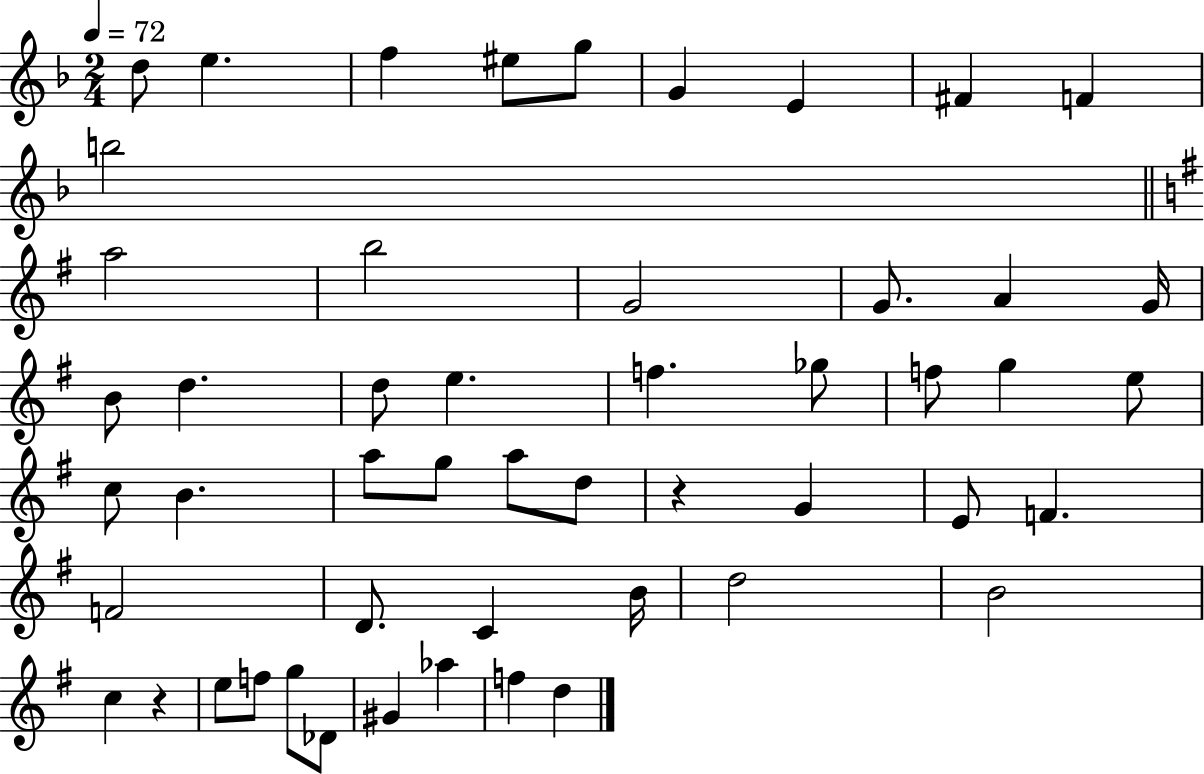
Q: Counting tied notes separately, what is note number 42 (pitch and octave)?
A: E5